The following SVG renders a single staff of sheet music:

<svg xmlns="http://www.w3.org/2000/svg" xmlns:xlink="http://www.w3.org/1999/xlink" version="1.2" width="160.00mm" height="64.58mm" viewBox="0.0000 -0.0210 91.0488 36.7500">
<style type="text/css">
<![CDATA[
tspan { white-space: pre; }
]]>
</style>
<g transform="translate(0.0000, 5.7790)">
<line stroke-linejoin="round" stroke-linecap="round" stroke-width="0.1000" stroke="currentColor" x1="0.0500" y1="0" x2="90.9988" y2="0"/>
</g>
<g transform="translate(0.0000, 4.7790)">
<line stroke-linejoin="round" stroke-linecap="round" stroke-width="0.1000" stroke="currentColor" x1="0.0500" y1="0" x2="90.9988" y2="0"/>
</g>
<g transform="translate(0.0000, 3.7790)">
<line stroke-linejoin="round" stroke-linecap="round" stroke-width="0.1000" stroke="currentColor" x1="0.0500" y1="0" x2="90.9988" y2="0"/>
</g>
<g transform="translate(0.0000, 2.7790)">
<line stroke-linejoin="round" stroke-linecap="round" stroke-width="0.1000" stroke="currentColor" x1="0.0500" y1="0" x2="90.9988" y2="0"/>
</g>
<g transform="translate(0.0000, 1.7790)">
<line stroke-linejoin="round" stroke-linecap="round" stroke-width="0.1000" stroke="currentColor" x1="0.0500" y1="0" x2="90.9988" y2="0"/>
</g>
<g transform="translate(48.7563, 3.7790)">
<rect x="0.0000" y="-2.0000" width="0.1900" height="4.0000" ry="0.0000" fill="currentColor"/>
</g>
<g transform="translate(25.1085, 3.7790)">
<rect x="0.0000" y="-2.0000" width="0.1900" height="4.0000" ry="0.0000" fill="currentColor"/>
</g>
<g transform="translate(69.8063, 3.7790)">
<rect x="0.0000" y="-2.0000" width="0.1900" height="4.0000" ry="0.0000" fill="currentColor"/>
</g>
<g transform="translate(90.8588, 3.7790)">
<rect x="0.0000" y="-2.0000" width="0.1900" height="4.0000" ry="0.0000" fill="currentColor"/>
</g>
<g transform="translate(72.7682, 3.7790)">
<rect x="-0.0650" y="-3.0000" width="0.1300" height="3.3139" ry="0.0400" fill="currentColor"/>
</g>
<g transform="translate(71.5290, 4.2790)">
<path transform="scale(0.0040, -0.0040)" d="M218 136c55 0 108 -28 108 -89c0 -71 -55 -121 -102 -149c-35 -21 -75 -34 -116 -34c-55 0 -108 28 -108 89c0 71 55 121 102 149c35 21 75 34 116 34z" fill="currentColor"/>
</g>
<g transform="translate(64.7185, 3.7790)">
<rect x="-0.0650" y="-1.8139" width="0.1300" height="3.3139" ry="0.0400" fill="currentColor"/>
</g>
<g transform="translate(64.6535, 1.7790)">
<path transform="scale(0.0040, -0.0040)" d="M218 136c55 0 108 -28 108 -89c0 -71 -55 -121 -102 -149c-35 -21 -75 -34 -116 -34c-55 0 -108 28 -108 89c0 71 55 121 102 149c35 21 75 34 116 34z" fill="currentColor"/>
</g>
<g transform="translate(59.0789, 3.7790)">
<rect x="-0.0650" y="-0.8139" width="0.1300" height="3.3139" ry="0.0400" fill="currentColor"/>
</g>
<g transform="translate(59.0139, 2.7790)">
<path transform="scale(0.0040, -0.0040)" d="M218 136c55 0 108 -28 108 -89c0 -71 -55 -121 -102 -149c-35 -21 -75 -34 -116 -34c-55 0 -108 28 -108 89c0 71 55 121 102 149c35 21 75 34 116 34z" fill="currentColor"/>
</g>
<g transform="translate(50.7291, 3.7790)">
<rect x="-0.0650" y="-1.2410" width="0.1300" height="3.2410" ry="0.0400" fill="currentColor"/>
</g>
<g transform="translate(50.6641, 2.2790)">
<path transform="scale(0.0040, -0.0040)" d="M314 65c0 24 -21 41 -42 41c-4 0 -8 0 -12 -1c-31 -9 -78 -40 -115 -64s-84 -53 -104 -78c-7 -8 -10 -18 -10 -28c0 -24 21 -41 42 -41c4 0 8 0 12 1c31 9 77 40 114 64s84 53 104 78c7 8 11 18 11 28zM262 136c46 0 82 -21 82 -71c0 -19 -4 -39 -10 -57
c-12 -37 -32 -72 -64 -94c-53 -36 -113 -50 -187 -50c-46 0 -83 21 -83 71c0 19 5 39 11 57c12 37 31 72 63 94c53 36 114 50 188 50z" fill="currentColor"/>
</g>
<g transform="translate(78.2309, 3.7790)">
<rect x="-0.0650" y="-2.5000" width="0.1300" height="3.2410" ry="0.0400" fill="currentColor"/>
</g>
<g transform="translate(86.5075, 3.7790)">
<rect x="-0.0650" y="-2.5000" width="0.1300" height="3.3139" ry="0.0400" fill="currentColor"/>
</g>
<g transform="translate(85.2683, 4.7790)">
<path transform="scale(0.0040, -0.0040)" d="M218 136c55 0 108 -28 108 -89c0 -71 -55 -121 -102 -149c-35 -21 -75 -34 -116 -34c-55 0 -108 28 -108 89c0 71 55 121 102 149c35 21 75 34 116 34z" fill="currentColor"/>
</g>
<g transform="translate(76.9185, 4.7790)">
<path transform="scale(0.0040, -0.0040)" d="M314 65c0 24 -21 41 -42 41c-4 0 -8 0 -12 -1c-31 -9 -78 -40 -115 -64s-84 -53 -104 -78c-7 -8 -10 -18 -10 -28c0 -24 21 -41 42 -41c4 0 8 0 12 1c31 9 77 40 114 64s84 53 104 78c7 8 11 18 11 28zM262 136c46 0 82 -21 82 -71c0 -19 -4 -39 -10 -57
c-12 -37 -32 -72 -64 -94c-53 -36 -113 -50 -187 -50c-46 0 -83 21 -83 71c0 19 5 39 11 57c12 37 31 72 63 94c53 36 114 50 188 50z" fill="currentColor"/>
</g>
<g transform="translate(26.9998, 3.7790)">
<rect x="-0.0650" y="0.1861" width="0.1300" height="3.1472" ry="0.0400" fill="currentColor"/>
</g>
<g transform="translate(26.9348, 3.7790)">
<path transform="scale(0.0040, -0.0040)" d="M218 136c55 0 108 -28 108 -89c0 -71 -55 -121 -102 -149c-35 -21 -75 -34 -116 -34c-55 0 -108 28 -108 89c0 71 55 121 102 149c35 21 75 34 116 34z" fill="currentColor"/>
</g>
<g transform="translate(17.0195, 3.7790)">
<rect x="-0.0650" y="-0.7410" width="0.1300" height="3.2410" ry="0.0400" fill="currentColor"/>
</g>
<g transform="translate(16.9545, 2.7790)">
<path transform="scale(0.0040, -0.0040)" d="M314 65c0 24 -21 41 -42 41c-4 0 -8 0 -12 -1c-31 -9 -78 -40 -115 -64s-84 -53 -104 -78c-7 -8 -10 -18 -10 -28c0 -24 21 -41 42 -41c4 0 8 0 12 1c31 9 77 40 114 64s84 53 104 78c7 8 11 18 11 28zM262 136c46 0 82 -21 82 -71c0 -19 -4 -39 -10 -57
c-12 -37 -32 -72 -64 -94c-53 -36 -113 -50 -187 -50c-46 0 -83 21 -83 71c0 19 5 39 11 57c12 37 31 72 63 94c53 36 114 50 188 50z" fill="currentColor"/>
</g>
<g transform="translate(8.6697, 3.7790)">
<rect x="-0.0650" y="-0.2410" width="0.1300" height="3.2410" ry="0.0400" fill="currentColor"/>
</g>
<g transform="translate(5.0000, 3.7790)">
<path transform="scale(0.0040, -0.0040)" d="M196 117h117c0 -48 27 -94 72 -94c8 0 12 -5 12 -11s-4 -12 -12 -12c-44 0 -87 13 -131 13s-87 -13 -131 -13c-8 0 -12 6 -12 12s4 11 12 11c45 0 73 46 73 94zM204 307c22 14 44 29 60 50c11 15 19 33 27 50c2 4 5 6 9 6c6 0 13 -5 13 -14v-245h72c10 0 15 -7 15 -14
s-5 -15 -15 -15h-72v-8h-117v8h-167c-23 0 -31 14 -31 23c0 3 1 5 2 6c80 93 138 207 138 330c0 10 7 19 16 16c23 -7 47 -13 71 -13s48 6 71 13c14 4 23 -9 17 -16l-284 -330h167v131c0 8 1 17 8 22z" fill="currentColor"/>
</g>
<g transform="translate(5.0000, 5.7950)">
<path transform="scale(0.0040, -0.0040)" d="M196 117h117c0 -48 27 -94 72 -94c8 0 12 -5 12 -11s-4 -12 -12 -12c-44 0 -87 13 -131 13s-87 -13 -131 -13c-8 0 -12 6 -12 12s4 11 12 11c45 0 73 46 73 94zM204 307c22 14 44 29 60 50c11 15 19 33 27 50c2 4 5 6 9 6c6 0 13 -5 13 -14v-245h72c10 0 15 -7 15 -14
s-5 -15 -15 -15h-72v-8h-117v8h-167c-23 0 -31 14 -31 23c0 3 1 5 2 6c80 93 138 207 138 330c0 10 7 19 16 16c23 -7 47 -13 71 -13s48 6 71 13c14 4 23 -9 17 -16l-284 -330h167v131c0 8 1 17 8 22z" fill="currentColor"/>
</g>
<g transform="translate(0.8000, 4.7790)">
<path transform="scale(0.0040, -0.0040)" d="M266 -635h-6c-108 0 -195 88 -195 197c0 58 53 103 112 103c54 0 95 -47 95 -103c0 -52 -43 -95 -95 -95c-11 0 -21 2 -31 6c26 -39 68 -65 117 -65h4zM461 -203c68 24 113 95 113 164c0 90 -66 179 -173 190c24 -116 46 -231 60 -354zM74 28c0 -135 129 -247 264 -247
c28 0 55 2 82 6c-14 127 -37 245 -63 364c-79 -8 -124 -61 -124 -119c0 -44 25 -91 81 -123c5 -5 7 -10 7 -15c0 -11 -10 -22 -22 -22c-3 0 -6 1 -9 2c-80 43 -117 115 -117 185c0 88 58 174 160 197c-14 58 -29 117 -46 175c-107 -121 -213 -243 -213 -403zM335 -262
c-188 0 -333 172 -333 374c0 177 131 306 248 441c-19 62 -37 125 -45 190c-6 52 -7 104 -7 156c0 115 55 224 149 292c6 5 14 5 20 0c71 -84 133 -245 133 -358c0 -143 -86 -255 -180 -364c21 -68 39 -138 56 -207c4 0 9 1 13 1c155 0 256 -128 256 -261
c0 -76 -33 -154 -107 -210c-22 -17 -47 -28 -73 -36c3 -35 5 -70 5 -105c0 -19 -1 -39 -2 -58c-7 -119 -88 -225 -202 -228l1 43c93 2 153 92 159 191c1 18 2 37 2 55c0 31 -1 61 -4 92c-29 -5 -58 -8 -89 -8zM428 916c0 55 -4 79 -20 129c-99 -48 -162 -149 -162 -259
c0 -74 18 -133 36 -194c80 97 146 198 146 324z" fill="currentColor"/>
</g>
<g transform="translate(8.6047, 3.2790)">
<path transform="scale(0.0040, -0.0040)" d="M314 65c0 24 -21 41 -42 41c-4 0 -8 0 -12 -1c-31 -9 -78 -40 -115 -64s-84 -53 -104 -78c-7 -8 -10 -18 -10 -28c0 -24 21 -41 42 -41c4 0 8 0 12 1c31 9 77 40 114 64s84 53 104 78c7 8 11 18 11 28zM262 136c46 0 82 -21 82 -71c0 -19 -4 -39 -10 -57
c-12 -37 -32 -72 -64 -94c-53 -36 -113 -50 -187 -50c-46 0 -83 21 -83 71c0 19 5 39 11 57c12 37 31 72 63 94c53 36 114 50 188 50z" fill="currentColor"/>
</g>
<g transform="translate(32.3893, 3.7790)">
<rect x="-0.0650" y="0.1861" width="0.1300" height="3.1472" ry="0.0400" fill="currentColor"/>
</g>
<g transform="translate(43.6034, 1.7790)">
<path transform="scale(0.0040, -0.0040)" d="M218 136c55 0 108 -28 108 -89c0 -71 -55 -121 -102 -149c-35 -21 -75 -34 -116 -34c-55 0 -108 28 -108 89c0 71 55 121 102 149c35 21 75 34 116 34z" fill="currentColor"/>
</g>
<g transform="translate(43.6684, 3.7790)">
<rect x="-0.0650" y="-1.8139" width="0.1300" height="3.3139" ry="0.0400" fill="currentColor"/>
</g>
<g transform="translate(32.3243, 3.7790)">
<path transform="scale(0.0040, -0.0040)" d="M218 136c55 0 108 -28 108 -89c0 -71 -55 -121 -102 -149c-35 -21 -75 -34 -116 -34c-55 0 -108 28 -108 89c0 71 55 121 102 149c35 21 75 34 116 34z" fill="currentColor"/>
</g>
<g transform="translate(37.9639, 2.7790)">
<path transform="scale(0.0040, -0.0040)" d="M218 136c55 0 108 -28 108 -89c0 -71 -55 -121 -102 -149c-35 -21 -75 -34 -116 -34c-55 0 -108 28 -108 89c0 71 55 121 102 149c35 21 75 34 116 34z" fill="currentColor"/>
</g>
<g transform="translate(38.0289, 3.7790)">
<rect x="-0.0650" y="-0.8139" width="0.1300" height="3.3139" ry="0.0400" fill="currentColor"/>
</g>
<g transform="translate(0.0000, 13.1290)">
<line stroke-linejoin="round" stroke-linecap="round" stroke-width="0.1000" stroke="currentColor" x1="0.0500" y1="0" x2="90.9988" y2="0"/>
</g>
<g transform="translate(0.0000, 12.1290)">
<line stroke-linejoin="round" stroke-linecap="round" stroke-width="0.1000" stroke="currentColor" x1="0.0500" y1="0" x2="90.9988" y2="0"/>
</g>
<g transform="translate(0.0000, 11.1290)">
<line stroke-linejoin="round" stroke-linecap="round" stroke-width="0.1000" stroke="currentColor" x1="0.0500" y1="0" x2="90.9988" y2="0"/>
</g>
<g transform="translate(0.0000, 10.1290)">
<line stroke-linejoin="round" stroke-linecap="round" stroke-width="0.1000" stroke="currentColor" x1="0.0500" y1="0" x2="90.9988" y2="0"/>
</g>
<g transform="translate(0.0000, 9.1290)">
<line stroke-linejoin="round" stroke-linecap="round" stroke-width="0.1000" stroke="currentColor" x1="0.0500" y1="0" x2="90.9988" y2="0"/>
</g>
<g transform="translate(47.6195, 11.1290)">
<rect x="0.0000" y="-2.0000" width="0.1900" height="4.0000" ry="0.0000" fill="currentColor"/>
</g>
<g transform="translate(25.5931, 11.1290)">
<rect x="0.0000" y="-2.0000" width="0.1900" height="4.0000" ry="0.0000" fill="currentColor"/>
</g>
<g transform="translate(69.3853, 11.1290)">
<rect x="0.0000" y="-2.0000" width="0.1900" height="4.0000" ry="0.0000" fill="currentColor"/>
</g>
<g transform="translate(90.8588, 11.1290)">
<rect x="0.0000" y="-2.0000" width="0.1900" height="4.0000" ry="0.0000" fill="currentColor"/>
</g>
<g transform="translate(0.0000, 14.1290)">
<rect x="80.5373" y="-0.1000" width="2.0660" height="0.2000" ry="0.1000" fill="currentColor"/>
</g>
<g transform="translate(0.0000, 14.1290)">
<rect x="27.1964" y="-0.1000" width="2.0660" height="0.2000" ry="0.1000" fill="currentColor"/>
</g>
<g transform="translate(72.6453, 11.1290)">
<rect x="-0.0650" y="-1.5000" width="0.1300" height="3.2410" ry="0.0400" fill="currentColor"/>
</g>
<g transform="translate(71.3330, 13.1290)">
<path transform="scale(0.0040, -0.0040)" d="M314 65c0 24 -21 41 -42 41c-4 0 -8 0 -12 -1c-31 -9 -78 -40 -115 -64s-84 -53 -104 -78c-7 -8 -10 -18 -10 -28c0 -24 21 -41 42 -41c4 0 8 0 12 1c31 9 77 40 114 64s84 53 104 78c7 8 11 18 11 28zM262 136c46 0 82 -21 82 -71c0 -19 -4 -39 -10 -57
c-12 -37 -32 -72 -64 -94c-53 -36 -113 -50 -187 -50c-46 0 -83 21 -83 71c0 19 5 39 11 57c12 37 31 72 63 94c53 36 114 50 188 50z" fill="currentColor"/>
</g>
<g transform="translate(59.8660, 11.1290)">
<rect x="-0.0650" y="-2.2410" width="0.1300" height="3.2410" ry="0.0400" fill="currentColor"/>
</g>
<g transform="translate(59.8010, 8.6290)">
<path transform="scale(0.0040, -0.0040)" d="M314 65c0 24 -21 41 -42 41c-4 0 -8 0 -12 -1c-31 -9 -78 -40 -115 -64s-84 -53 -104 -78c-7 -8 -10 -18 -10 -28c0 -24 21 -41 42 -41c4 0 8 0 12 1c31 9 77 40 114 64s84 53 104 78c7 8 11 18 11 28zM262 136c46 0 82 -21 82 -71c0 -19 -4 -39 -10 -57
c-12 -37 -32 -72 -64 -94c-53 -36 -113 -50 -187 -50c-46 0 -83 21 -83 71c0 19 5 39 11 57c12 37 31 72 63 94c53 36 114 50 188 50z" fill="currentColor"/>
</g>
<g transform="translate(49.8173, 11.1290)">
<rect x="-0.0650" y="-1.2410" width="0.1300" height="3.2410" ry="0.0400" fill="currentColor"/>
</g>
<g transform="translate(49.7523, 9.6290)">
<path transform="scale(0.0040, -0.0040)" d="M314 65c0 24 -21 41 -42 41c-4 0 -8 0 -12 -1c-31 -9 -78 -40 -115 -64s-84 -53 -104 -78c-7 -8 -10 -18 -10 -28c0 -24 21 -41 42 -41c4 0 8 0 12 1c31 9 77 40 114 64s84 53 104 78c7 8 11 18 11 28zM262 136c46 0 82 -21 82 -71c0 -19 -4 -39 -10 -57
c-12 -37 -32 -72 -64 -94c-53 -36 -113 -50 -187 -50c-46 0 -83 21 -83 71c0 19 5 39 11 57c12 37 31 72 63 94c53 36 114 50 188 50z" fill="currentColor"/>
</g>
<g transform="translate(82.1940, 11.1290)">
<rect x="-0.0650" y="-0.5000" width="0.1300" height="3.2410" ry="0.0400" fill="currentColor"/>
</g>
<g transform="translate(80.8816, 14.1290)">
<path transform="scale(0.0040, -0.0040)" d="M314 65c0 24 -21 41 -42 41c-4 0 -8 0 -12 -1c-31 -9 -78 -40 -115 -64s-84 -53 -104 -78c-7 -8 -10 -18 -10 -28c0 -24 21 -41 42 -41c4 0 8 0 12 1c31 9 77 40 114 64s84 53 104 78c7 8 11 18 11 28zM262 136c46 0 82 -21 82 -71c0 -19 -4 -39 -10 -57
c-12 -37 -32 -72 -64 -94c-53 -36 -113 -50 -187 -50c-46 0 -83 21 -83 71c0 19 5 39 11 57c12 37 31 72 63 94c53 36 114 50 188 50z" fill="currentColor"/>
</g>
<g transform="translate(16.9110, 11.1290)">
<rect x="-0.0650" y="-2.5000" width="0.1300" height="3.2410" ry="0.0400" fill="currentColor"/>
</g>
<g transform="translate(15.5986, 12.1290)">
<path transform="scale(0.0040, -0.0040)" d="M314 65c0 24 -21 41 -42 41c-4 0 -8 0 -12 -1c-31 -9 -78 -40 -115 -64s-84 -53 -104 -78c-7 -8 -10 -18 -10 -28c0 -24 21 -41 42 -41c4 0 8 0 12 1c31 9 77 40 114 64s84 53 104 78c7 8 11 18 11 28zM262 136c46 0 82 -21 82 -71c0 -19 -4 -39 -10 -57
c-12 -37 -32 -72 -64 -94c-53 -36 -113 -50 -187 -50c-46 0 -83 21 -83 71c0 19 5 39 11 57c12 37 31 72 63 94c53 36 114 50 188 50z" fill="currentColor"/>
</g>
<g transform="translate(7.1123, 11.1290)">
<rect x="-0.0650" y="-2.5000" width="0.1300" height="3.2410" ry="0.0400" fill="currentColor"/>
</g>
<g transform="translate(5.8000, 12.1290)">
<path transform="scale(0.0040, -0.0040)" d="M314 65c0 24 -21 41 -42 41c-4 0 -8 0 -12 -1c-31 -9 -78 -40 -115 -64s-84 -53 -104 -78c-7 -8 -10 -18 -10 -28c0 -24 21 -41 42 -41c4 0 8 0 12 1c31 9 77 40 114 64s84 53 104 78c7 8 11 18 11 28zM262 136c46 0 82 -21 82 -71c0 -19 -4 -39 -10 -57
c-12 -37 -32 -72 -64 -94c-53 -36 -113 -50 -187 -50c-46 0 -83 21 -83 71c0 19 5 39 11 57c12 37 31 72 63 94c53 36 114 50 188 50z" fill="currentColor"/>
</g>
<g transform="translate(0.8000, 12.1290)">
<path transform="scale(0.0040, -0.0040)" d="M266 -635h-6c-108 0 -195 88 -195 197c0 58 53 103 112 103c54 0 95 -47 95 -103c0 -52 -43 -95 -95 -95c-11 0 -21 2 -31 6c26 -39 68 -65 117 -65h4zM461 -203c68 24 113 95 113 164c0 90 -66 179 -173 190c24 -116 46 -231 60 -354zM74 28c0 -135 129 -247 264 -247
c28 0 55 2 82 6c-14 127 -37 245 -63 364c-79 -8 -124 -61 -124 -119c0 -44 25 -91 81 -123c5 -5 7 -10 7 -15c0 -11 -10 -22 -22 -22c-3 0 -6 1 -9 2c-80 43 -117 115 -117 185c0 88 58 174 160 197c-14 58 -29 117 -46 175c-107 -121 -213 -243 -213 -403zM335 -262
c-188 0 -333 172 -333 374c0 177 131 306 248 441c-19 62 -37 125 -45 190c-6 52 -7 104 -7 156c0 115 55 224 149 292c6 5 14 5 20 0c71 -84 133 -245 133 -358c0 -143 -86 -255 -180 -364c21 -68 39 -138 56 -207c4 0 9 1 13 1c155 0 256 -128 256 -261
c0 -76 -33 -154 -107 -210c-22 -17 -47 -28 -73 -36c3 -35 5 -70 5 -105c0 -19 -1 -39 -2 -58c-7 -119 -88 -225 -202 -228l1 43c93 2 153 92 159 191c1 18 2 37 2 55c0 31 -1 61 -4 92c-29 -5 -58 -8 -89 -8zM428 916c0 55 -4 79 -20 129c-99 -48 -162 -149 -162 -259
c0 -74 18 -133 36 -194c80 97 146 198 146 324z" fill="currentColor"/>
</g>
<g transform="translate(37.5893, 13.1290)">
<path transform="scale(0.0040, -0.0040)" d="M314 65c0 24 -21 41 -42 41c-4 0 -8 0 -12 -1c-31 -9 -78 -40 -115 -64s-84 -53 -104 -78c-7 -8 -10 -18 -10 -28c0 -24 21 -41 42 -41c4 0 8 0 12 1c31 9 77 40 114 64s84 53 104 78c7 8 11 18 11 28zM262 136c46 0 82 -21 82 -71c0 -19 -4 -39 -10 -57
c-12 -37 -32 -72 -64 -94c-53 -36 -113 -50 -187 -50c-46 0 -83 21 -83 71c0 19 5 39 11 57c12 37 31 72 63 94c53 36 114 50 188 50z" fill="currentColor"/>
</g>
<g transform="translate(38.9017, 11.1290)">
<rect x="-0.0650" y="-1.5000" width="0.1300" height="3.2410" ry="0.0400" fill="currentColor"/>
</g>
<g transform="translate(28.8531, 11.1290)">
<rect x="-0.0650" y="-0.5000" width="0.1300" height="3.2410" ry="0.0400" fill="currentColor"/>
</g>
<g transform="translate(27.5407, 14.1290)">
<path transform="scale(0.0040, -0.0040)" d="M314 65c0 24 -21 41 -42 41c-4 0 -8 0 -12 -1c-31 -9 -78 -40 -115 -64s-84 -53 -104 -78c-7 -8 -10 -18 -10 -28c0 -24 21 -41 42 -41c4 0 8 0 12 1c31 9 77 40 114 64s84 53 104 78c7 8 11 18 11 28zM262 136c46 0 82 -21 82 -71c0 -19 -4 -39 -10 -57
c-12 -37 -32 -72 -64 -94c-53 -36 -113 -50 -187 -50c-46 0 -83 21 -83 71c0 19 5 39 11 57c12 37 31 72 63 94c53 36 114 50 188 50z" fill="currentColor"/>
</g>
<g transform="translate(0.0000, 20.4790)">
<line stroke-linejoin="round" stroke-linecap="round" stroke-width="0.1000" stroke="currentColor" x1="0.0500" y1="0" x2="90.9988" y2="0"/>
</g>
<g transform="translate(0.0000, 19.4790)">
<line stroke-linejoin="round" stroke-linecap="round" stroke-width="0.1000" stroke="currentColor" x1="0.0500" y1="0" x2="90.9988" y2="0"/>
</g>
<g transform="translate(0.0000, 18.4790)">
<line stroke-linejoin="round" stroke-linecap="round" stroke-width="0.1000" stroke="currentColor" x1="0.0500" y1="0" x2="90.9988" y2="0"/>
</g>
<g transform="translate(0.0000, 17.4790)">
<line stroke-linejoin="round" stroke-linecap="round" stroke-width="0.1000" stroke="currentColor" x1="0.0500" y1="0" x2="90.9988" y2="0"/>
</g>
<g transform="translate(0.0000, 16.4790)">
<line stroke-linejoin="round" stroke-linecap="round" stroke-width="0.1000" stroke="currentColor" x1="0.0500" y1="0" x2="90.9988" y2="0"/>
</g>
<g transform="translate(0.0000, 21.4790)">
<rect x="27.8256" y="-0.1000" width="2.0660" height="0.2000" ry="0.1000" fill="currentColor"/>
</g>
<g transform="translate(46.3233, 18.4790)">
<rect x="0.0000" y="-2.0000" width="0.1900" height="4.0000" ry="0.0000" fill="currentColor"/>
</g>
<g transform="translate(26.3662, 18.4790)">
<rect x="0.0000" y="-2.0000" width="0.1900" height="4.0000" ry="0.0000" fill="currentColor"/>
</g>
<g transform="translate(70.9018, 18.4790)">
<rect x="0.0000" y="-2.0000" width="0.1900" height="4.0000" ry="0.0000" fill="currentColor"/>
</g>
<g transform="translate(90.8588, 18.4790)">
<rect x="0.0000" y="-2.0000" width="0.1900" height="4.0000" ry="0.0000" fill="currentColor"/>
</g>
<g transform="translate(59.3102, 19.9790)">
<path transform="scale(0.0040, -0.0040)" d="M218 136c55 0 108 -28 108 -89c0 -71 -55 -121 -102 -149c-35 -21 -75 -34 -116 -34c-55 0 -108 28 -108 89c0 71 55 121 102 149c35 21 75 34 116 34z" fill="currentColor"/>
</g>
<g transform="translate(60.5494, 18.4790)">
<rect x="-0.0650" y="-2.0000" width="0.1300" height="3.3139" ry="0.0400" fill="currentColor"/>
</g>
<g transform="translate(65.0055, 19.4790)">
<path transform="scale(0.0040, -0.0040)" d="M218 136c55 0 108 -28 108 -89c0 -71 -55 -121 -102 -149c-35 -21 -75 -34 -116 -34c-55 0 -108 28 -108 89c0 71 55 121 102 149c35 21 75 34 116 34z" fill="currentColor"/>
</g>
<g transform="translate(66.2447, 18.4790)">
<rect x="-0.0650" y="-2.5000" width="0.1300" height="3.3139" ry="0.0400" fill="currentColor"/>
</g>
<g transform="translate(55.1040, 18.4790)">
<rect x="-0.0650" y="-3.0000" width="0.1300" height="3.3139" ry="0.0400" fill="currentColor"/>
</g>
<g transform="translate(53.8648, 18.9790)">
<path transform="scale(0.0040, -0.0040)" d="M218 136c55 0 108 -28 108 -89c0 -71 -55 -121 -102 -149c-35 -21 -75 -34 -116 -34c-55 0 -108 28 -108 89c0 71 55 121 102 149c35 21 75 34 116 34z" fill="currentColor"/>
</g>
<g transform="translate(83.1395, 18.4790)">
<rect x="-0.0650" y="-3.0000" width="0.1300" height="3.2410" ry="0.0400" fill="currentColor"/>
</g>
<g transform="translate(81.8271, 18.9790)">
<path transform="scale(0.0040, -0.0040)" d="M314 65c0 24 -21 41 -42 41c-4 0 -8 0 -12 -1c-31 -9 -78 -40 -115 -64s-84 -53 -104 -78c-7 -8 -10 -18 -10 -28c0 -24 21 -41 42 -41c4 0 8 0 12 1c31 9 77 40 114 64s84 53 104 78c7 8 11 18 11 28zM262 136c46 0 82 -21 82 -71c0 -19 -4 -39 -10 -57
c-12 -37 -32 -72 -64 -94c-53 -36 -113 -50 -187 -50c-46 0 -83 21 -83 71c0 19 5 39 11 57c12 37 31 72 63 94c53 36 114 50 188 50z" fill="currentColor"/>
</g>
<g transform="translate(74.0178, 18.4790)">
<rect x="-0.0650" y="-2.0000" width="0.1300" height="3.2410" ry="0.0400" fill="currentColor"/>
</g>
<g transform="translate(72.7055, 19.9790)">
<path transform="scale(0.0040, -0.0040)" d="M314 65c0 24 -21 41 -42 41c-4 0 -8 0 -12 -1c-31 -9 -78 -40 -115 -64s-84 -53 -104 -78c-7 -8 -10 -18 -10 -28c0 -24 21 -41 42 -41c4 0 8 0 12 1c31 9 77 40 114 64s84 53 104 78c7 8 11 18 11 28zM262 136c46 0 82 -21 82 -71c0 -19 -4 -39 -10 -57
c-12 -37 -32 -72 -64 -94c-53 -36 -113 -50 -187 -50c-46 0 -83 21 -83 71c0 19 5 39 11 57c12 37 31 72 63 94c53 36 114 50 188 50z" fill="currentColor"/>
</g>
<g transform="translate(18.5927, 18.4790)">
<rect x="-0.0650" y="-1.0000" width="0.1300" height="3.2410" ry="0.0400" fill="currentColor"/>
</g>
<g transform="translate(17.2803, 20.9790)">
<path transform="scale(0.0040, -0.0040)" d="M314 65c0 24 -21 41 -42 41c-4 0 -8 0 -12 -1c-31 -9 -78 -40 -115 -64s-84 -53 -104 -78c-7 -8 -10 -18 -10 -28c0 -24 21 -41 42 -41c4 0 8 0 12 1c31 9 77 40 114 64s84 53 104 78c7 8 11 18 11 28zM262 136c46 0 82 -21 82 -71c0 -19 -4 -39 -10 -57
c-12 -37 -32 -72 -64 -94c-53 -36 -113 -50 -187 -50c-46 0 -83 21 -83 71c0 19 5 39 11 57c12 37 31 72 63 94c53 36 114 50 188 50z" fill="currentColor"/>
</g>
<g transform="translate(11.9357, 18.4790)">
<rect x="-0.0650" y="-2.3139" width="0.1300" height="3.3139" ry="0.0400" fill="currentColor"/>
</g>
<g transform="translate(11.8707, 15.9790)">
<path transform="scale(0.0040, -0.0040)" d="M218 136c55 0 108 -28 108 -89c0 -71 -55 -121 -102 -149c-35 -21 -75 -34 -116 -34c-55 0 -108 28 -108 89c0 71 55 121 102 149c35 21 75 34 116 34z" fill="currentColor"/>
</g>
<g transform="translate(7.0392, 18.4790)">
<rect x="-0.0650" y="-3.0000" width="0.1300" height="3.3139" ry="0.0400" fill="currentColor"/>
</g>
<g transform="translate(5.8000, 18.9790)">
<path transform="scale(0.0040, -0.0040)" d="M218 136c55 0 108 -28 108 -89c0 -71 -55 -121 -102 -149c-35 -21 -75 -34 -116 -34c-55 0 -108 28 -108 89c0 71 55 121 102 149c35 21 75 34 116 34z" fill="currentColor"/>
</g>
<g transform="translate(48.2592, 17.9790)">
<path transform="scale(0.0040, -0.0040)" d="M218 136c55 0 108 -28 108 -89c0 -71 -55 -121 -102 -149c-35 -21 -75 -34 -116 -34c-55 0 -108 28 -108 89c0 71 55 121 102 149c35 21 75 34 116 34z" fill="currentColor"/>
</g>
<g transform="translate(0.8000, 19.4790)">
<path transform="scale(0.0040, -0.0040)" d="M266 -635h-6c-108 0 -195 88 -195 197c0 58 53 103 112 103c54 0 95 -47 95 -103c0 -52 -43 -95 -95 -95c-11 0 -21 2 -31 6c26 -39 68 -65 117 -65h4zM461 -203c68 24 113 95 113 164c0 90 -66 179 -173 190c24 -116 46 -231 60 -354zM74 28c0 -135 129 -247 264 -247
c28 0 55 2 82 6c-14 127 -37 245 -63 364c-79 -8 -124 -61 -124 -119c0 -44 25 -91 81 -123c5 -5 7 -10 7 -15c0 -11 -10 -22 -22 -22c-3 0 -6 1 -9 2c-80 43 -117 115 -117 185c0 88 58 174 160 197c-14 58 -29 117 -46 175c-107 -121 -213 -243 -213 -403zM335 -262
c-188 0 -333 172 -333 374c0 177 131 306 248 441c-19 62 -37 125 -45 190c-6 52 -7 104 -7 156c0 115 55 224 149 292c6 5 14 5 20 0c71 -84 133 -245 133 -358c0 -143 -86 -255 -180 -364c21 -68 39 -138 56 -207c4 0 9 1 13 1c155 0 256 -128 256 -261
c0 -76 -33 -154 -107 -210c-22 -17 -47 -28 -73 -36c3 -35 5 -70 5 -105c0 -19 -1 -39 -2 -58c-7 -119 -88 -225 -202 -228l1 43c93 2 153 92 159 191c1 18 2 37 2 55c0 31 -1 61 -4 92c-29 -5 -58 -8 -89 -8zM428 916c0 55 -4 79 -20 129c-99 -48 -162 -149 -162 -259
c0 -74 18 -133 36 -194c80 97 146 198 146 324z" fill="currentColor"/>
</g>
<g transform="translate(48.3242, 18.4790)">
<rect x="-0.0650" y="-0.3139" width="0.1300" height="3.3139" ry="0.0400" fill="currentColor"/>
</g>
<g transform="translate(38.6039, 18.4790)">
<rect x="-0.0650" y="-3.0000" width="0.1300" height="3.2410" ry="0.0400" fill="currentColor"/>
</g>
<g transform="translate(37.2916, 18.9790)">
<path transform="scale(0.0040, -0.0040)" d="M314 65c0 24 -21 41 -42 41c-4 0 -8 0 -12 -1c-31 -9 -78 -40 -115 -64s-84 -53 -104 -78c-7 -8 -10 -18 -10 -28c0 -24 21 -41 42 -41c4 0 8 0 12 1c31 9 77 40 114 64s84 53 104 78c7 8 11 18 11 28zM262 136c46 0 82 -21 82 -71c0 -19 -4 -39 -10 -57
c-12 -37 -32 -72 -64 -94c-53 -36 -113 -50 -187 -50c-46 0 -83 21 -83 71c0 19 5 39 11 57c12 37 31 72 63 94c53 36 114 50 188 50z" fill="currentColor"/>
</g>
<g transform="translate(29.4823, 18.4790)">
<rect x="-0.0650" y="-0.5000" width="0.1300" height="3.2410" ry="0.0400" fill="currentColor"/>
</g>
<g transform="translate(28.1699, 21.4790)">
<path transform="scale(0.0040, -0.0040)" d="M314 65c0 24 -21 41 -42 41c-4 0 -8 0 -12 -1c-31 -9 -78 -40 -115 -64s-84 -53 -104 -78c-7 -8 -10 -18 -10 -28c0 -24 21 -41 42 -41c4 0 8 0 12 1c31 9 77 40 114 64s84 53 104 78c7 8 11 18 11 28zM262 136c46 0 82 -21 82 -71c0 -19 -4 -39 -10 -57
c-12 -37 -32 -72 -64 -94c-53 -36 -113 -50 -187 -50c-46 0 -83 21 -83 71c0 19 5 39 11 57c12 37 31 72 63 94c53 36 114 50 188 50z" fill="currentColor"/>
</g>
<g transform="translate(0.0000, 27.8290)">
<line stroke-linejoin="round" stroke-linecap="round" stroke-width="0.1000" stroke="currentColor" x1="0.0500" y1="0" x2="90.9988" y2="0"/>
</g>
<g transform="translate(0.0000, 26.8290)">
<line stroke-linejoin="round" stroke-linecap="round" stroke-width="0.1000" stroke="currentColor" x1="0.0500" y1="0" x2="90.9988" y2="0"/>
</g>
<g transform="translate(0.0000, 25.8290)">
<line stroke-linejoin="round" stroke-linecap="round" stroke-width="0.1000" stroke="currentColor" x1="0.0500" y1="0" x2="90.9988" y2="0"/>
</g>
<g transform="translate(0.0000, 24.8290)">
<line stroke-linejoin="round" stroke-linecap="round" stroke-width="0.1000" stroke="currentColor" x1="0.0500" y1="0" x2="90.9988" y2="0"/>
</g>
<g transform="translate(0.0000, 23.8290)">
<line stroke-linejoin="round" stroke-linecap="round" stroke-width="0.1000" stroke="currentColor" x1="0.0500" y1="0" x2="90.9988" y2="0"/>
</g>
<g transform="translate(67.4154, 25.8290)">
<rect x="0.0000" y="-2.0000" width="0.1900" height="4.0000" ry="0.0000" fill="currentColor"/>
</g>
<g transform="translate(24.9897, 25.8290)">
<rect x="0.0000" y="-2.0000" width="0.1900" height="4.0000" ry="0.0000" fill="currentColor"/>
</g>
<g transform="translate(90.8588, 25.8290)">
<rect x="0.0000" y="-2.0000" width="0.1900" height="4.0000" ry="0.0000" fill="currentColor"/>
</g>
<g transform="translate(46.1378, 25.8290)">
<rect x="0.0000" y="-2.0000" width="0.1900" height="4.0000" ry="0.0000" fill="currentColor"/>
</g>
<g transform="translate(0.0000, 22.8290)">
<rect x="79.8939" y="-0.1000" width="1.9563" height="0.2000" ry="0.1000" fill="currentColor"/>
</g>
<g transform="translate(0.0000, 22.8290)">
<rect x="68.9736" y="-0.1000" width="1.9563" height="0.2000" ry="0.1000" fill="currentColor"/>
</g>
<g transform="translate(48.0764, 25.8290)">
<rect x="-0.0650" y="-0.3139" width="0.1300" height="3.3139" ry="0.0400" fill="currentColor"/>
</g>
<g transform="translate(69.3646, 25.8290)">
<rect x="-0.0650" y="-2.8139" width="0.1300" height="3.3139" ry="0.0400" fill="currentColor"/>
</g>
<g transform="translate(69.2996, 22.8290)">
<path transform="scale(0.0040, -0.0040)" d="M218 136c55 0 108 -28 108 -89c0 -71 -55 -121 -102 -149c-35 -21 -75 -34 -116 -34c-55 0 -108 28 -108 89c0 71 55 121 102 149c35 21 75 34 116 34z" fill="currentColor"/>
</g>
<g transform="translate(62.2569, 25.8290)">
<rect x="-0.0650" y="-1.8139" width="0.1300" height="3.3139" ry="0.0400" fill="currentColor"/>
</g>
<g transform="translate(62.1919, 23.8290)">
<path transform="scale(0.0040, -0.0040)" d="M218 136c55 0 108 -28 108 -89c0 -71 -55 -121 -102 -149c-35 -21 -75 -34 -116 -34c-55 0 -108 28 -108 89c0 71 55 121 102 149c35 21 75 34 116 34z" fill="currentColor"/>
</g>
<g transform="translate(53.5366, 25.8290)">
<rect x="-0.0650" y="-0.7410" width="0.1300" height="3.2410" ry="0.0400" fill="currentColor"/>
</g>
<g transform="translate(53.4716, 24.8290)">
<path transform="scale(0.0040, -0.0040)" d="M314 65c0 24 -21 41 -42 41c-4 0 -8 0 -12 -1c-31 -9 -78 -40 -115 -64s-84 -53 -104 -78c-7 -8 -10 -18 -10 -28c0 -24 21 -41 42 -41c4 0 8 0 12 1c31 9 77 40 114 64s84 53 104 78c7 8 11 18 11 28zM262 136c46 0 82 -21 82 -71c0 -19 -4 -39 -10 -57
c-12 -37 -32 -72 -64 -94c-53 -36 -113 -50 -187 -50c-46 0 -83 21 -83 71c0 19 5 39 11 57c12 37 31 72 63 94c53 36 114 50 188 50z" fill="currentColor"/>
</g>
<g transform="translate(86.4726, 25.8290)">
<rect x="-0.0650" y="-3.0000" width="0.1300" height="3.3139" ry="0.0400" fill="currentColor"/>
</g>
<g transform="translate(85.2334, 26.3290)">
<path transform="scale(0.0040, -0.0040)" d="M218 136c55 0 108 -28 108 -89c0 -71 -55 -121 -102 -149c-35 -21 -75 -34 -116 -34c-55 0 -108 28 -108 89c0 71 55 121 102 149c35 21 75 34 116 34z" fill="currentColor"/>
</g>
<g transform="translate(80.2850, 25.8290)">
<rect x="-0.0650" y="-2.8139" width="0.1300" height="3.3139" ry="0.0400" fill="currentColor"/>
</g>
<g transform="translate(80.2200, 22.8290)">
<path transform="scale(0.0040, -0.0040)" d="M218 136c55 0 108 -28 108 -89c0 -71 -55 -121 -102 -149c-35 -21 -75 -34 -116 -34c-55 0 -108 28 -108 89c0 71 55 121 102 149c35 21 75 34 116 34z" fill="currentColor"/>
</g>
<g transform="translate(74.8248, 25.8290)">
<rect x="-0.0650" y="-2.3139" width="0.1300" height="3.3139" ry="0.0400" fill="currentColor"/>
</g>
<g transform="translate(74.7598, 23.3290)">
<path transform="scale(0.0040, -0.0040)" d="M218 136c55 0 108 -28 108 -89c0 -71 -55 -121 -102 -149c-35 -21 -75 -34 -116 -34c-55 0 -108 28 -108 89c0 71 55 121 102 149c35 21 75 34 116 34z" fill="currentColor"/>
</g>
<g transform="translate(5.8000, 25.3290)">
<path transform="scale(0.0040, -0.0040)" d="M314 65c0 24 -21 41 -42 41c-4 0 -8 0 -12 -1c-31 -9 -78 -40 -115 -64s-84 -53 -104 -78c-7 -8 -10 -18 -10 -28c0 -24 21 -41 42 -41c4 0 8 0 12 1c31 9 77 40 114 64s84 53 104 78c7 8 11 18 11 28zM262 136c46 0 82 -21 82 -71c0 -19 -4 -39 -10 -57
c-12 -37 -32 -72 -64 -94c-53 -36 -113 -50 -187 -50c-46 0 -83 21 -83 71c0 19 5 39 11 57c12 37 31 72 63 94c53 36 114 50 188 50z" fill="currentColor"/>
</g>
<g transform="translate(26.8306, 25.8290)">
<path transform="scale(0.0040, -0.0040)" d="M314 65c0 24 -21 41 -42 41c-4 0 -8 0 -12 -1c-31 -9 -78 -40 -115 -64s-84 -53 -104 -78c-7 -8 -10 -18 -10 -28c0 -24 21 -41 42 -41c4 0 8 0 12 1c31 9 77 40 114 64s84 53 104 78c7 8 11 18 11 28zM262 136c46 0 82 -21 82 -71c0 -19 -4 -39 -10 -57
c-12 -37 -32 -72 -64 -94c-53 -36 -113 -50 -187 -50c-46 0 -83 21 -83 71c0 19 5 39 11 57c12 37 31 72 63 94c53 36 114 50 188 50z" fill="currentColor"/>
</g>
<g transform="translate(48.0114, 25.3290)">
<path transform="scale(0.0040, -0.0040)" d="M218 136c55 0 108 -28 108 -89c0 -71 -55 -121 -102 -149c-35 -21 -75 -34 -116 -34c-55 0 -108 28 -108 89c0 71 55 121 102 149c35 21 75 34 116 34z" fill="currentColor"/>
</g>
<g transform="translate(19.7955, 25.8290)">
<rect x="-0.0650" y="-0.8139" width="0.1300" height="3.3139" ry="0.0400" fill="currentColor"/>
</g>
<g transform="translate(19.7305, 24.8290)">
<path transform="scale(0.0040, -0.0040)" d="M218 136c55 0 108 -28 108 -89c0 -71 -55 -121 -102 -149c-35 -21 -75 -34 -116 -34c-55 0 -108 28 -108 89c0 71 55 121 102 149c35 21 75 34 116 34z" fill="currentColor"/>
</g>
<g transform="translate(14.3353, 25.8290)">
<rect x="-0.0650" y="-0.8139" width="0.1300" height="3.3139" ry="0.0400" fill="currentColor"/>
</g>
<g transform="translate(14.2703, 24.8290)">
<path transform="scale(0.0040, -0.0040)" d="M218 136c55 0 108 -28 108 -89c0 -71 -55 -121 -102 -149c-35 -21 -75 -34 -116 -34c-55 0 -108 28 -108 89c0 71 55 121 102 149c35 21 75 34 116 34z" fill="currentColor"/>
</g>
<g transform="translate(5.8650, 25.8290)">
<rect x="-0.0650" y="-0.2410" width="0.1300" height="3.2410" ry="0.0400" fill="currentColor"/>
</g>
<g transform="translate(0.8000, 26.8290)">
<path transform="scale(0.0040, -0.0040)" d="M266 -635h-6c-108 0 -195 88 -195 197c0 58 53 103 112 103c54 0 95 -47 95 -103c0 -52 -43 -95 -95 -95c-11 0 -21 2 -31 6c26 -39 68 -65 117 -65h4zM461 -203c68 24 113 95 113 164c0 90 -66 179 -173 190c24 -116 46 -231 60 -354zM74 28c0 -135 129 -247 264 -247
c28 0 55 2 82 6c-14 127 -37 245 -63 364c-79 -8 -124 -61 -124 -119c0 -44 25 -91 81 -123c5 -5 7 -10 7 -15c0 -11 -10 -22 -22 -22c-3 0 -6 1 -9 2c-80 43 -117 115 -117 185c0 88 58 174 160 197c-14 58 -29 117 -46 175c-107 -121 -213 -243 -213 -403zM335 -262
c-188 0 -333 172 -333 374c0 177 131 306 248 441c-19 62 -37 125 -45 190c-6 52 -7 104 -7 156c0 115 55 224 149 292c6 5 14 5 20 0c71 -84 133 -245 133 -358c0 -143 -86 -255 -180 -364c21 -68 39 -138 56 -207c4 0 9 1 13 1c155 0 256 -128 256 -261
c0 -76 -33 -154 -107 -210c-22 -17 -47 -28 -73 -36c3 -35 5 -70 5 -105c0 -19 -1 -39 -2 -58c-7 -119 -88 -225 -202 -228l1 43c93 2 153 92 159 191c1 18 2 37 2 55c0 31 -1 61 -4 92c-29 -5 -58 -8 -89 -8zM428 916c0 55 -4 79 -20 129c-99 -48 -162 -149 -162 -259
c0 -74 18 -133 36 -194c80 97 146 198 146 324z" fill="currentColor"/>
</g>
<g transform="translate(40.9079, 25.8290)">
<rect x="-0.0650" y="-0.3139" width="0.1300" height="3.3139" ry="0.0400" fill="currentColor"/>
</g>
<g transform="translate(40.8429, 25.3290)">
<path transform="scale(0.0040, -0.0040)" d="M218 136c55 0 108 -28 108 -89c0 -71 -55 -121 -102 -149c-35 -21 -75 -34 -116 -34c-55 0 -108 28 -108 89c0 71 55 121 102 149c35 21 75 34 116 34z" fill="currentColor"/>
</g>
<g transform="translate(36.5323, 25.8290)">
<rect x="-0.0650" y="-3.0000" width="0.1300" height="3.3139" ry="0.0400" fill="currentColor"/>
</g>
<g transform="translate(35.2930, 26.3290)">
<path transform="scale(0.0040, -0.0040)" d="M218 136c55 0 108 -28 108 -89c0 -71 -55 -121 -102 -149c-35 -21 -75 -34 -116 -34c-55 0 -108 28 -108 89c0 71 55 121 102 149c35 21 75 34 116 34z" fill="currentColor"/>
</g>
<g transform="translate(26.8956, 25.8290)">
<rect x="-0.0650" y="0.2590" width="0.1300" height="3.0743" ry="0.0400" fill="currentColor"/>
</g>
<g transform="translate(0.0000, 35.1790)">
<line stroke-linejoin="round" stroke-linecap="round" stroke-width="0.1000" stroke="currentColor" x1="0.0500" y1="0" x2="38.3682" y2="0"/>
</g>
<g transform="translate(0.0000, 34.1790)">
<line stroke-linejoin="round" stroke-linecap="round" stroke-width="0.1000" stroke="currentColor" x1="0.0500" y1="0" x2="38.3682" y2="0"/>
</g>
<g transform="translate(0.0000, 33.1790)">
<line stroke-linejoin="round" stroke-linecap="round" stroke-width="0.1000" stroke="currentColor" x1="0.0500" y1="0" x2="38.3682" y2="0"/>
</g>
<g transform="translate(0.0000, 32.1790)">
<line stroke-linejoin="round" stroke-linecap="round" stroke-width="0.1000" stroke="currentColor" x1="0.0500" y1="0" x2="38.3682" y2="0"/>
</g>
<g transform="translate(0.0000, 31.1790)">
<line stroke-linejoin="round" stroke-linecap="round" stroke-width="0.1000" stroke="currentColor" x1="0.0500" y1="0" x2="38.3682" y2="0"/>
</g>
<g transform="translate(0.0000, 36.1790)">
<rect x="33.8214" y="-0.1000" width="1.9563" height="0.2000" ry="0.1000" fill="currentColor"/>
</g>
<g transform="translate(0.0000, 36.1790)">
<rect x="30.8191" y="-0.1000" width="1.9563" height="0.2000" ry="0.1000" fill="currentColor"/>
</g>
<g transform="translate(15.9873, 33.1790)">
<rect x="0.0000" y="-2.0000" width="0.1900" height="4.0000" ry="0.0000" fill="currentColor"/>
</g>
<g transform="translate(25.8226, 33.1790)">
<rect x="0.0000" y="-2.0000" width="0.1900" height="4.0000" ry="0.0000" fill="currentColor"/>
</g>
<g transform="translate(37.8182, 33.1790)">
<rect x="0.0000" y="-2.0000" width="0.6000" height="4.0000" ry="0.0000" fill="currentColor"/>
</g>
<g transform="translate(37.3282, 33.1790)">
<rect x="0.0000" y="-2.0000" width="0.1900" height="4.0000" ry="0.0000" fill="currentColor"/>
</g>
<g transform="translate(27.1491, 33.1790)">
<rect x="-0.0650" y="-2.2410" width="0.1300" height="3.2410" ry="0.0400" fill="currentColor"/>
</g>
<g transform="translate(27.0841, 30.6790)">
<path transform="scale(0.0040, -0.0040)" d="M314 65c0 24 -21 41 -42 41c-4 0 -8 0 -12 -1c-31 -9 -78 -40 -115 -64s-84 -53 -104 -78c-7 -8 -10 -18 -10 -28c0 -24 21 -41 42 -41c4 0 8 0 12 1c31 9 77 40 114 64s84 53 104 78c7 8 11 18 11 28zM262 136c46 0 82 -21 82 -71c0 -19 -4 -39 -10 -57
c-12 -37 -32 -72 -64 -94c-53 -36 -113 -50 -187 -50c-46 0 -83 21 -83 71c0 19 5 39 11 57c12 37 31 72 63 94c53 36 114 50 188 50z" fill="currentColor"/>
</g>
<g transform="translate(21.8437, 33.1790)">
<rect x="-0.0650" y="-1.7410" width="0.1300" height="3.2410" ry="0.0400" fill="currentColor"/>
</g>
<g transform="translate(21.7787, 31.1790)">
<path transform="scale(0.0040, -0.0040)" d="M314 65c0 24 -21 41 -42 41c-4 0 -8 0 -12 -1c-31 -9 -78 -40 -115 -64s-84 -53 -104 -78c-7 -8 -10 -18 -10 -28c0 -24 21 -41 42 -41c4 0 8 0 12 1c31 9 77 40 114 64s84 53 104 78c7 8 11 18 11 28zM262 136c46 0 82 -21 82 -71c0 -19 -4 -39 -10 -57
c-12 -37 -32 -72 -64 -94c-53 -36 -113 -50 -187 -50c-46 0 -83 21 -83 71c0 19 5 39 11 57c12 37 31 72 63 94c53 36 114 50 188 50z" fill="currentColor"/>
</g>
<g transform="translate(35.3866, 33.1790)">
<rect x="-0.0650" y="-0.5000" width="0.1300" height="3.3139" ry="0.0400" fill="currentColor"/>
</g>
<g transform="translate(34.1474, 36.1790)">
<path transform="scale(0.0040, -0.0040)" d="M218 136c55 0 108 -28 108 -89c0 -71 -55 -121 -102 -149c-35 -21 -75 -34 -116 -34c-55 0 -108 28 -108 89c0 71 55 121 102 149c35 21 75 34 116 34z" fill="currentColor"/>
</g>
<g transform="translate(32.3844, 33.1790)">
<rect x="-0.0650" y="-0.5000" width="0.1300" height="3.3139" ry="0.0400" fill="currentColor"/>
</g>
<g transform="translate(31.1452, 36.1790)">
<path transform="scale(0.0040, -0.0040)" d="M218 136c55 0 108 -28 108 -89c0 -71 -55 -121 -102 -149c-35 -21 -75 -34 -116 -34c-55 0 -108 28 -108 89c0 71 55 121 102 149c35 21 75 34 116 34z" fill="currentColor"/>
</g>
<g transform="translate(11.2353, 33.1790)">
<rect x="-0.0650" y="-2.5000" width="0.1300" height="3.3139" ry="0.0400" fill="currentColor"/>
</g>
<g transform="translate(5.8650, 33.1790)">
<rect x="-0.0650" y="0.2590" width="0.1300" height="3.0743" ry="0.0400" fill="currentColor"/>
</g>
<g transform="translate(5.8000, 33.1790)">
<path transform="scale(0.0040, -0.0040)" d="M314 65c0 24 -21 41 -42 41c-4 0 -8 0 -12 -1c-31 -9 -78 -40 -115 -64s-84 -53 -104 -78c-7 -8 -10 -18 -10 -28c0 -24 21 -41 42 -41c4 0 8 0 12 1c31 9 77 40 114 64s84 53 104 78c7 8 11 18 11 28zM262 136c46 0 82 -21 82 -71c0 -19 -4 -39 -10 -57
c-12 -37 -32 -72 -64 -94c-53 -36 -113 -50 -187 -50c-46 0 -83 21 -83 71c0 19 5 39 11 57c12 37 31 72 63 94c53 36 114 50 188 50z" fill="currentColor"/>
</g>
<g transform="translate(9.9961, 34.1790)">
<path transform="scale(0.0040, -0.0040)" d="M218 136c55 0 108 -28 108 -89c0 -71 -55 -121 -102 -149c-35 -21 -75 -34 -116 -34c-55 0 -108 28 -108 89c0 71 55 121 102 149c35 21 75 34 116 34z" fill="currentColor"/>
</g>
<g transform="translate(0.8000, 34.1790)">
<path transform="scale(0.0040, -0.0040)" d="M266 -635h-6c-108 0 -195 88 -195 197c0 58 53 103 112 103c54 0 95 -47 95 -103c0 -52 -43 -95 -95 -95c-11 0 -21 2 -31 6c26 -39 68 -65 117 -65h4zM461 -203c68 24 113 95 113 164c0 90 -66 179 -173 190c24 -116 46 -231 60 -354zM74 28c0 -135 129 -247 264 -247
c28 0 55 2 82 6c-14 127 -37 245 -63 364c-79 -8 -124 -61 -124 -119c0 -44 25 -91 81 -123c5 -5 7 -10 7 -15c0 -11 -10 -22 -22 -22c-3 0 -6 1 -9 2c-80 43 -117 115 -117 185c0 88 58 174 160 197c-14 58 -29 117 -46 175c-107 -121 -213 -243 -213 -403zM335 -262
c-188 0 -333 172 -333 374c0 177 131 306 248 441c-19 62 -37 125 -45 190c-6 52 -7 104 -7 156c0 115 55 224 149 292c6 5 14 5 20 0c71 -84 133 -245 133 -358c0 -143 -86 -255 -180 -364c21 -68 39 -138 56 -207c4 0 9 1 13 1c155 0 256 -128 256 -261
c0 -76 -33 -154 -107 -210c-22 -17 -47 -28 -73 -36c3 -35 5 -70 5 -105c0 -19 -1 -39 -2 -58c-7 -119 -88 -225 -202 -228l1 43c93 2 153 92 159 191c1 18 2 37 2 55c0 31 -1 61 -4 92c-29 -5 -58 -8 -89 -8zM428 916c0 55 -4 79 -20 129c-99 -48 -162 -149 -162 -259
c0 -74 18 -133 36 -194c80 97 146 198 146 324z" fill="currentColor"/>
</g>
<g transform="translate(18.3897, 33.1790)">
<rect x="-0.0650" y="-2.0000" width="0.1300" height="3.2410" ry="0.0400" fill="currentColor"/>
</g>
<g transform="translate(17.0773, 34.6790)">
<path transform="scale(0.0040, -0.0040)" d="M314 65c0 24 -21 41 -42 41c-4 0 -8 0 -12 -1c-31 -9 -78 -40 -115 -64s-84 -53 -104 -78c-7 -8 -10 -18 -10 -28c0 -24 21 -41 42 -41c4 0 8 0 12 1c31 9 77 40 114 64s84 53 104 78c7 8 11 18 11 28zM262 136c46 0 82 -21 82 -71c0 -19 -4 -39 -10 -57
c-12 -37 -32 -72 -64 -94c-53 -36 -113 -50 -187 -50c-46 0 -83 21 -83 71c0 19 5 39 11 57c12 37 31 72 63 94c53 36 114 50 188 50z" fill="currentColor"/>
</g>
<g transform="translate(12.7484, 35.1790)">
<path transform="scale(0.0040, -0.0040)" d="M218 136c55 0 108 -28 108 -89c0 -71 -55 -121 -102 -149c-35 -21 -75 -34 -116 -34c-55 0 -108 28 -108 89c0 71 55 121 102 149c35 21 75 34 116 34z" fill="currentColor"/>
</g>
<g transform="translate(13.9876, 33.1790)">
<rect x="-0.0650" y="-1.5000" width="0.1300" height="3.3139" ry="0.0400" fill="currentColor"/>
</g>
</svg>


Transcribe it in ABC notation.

X:1
T:
M:4/4
L:1/8
K:C
c4 d4 | B2 B2 d2 f2 | e4 d2 f2 | A2 G4 G2 |
G4 G4 | C4 E4 | e4 g4 | E4 C4 |
A2 g2 D4 | C4 A4 | c2 A2 F2 G2 | F4 A4 |
c4 d2 d2 | B4 A2 c2 | c2 d4 f2 | a2 g2 a2 A2 |
B4 G2 E2 | F4 f4 | g4 C2 C2 |]